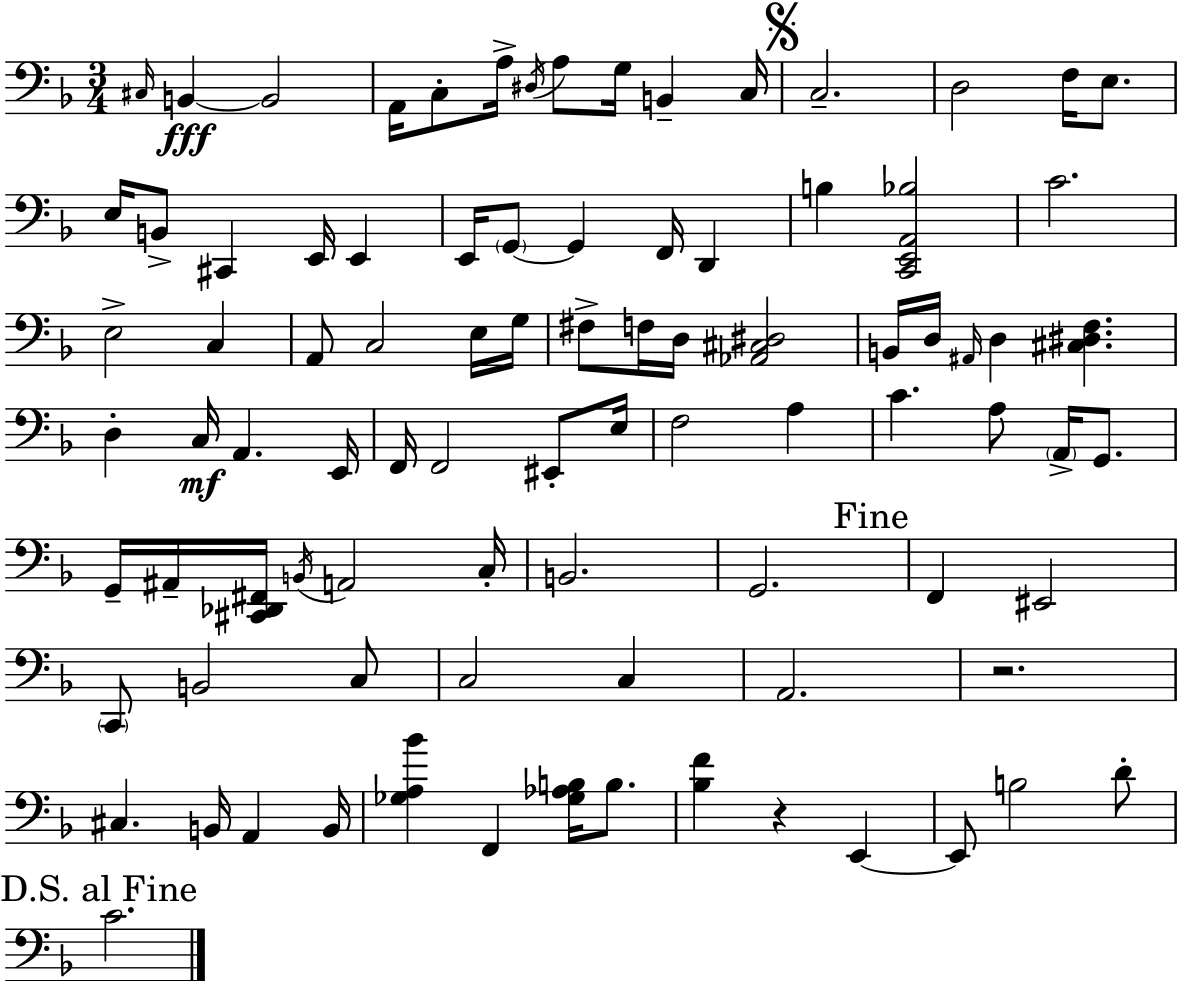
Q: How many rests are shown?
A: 2